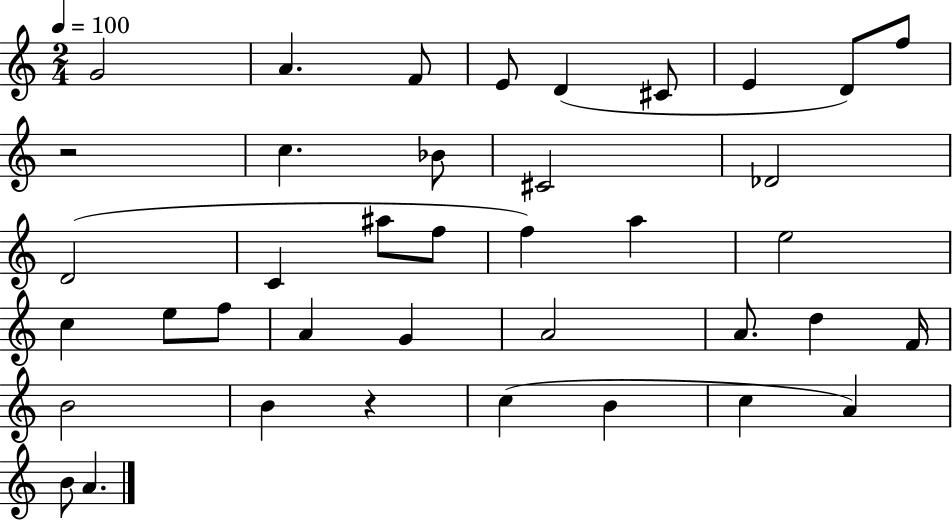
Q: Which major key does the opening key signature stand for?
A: C major